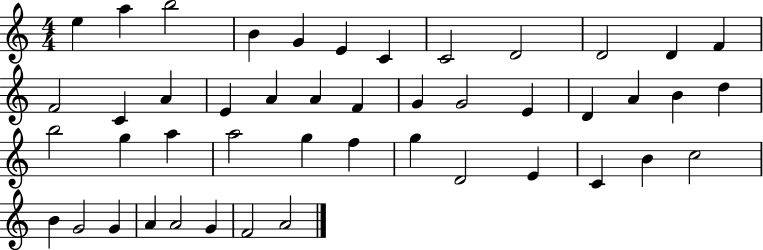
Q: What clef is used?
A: treble